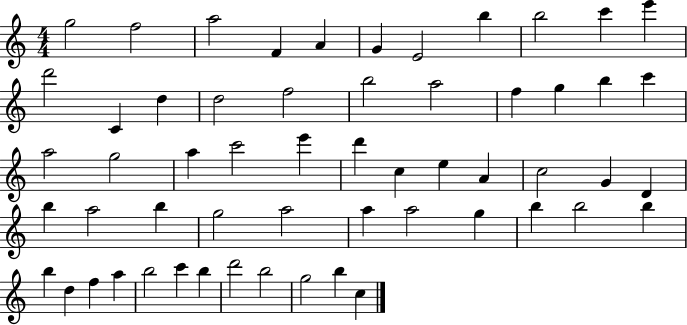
X:1
T:
M:4/4
L:1/8
K:C
g4 f4 | a4 F2 A2 | G2 E4 b2 | b4 c'2 e'2 |
d'4 C2 d2 | d4 f4 | b4 a4 | f2 g2 b2 c'2 |
a4 g4 | a2 c'4 e'2 | d'2 c2 e2 A2 | c4 G2 D2 |
b2 a4 b2 | g4 a4 | a2 a4 g2 | b2 b4 b2 |
b2 d2 f2 a2 | b4 c'2 b2 | d'4 b4 | g4 b2 c2 |]